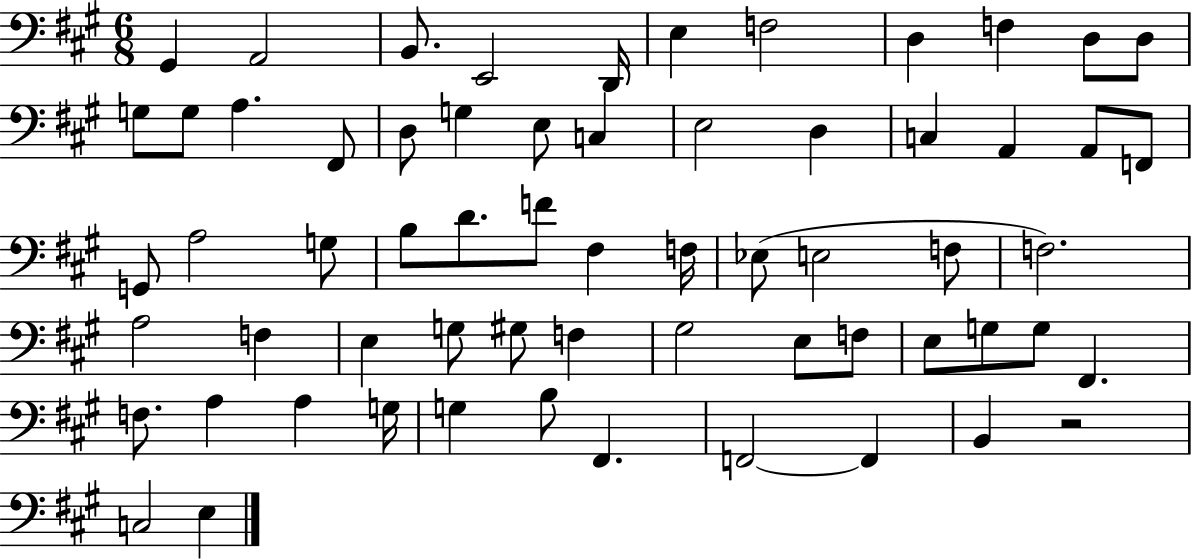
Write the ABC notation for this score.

X:1
T:
M:6/8
L:1/8
K:A clef=bass
G,,2 A,,4 | B,,3/2 E,,4 D,,/2 | E,2 =F,4 | D,2 =F,2 D, D, |
=G, =G, A,3 F,, | D, =G,2 E, =C,2 | E,4 D,2 | =C,2 A,,2 A,, =F,, |
=G,, A,4 =G, | B, D3/2 =F ^F,2 =F,/2 | (_E, =E,4 =F, | =F,6) |
A,4 =F,2 | E,2 =G, ^G, =F,2 | G,4 E, =F, | E, =G, =G, F,,3 |
=F,3/2 A,2 A,2 =G,/2 | =G,2 B, F,,3 | =F,,4- =F,,2 | B,,2 z4 |
=C,4 E,2 |]